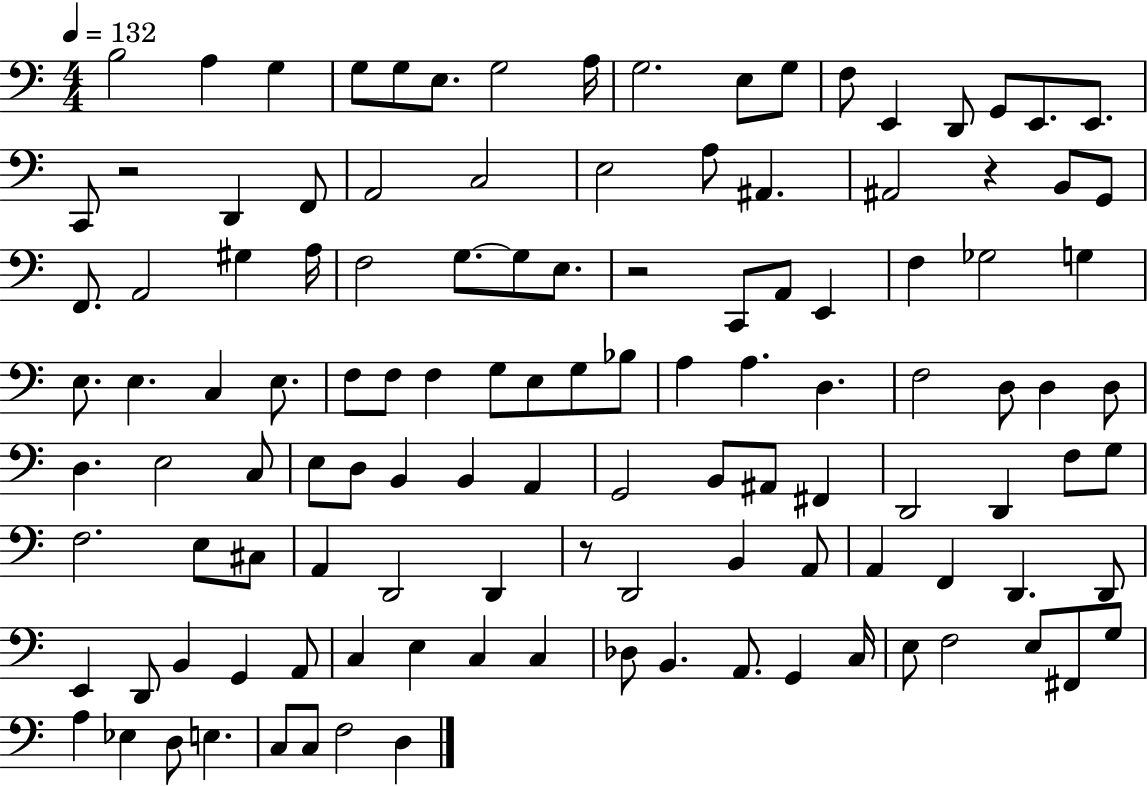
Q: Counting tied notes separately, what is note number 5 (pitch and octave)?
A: G3